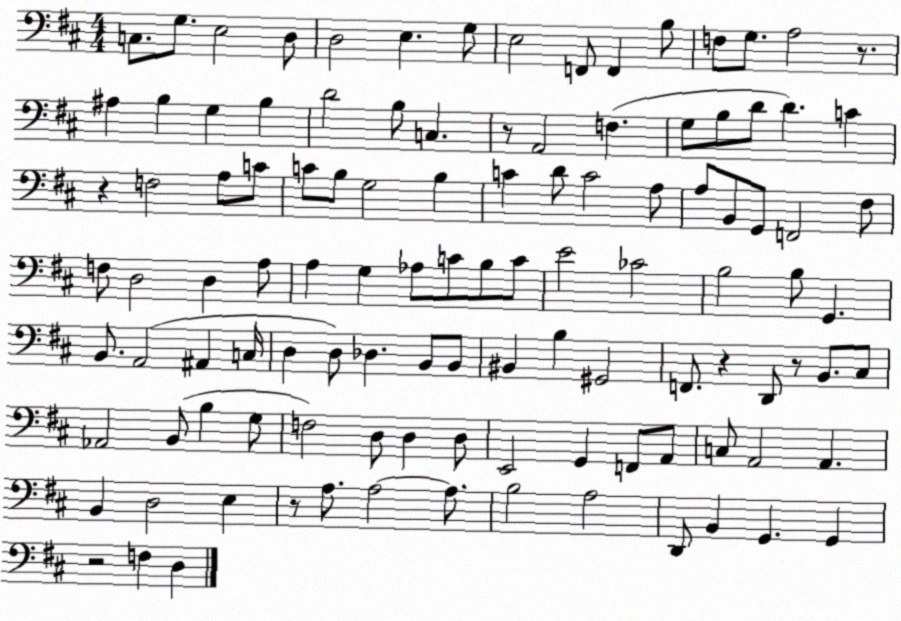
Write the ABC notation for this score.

X:1
T:
M:4/4
L:1/8
K:D clef=bass
=C,3/2 G,3/2 E,4 D, | D,4 E,3 G, | E,4 =F,, =F,,2 B, | =F, G,3/2 A,4 z3/2 |
^A,2 B,2 G,2 B,2 | D4 B, =C,3 | z A,,4 (=F,3 | G, B, D D3) =C2 |
z2 =F,4 A, =C | =C B, G,4 B,2 | =C2 D =C4 A, | A, B,, G,, =F,,4 ^F, |
=F, D,4 D,2 A, | A,2 G,2 _A, =C B, =C | E4 _C4 | B,4 B, G,,3 |
B,,3/2 (A,,4 ^A,,2 =C,/2 | D,2 D,) _D,3 B,, B,, | ^B,,2 =B,2 ^G,,4 | =F,,3/2 z2 D,, z B,,3/2 C, |
_A,,4 (B,, B,2 G, | =F,4) D, D,2 D, | E,,4 G,,2 =F,, A,, | =C, A,,4 A,,3 |
B,,2 D,4 E,2 | z A,3/2 A,4- A,3/2 | B,4 A,4 | D,, B,,2 G,,3 G,,2 |
z4 =F,2 D,2 |]